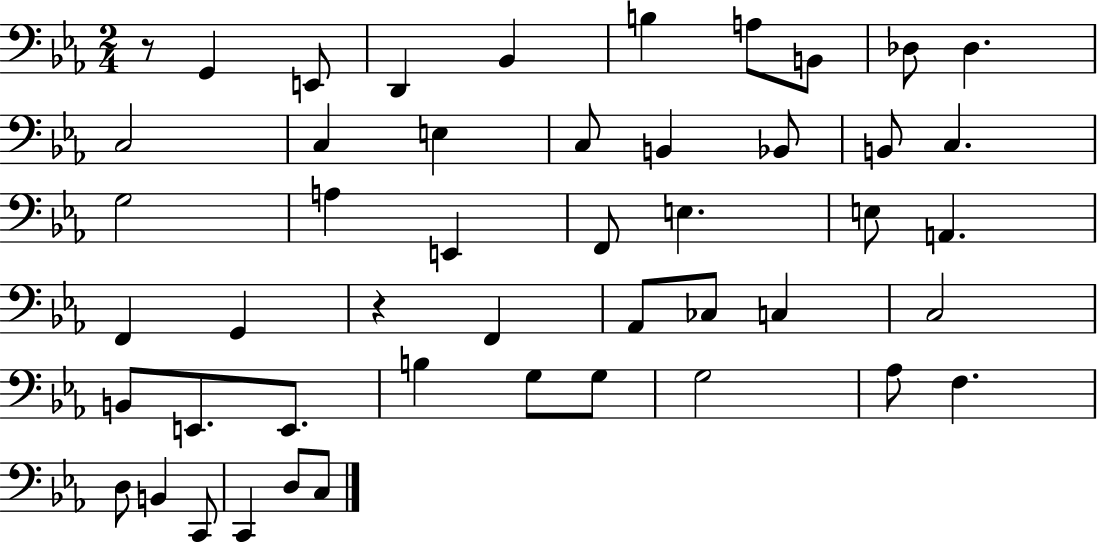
R/e G2/q E2/e D2/q Bb2/q B3/q A3/e B2/e Db3/e Db3/q. C3/h C3/q E3/q C3/e B2/q Bb2/e B2/e C3/q. G3/h A3/q E2/q F2/e E3/q. E3/e A2/q. F2/q G2/q R/q F2/q Ab2/e Cb3/e C3/q C3/h B2/e E2/e. E2/e. B3/q G3/e G3/e G3/h Ab3/e F3/q. D3/e B2/q C2/e C2/q D3/e C3/e